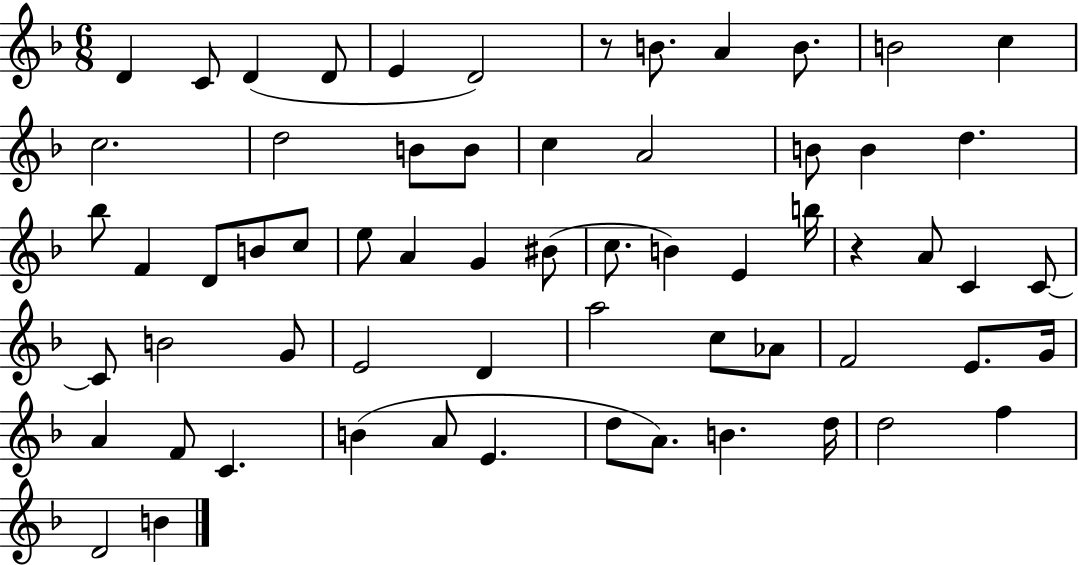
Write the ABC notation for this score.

X:1
T:
M:6/8
L:1/8
K:F
D2 C (D2 D | E2 D4) | z =B3/2 A2 =B3/2 | =B4 c2 |
c6 | d4 =B =B | c2 A4 | =B =B2 d3 |
b F2 D =B c | e A2 G2 (^B | c3/2 =B2) E2 =b/2 | z2 A C2 C- |
C =B4 G | E4 D2 | a4 c _A | F4 E3/2 G/2 |
A2 F C3 | (=B2 A E3 | d A3/2) =B3 d/2 | d4 f2 |
D4 =B2 |]